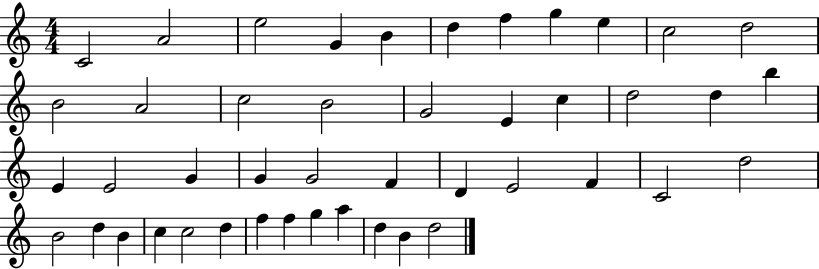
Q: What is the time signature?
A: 4/4